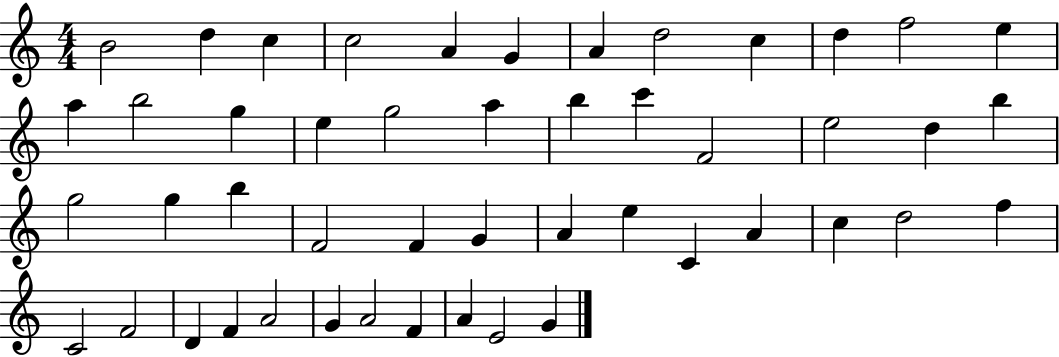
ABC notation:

X:1
T:
M:4/4
L:1/8
K:C
B4 d2 c2 | c4 A2 G2 | A2 d4 c2 | d2 f4 e2 |
a2 b4 g2 | e2 g4 a2 | b2 c'2 F4 | e4 d2 b2 |
g4 g2 b2 | F4 F2 G2 | A2 e2 C2 A2 | c2 d4 f2 |
C4 F4 | D2 F2 A4 | G2 A4 F2 | A2 E4 G2 |]